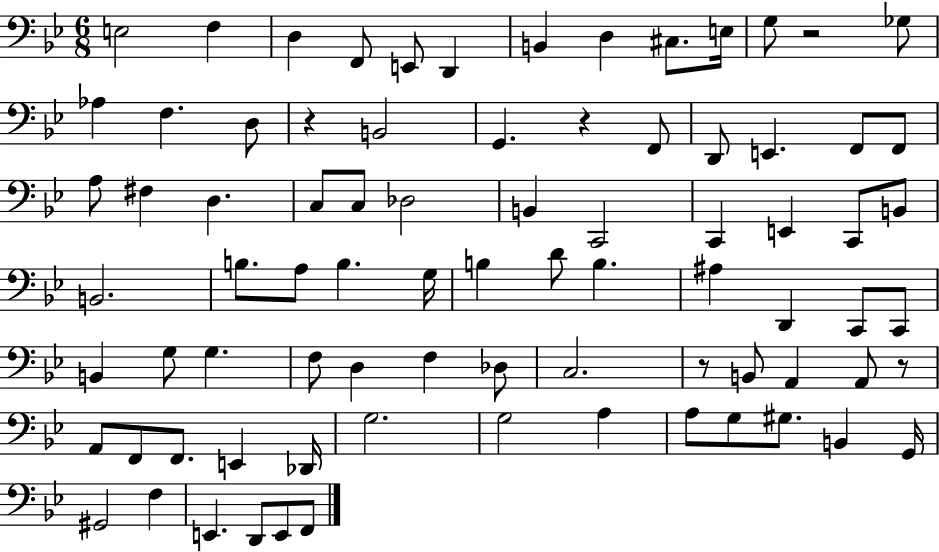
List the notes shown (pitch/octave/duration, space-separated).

E3/h F3/q D3/q F2/e E2/e D2/q B2/q D3/q C#3/e. E3/s G3/e R/h Gb3/e Ab3/q F3/q. D3/e R/q B2/h G2/q. R/q F2/e D2/e E2/q. F2/e F2/e A3/e F#3/q D3/q. C3/e C3/e Db3/h B2/q C2/h C2/q E2/q C2/e B2/e B2/h. B3/e. A3/e B3/q. G3/s B3/q D4/e B3/q. A#3/q D2/q C2/e C2/e B2/q G3/e G3/q. F3/e D3/q F3/q Db3/e C3/h. R/e B2/e A2/q A2/e R/e A2/e F2/e F2/e. E2/q Db2/s G3/h. G3/h A3/q A3/e G3/e G#3/e. B2/q G2/s G#2/h F3/q E2/q. D2/e E2/e F2/e